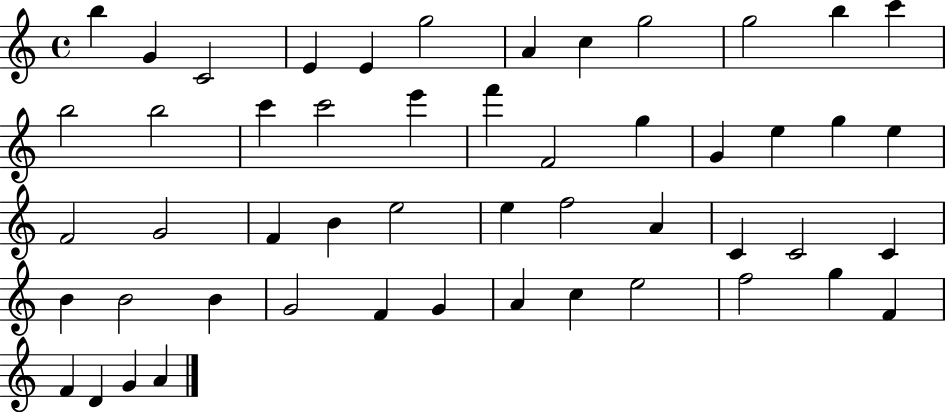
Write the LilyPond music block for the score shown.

{
  \clef treble
  \time 4/4
  \defaultTimeSignature
  \key c \major
  b''4 g'4 c'2 | e'4 e'4 g''2 | a'4 c''4 g''2 | g''2 b''4 c'''4 | \break b''2 b''2 | c'''4 c'''2 e'''4 | f'''4 f'2 g''4 | g'4 e''4 g''4 e''4 | \break f'2 g'2 | f'4 b'4 e''2 | e''4 f''2 a'4 | c'4 c'2 c'4 | \break b'4 b'2 b'4 | g'2 f'4 g'4 | a'4 c''4 e''2 | f''2 g''4 f'4 | \break f'4 d'4 g'4 a'4 | \bar "|."
}